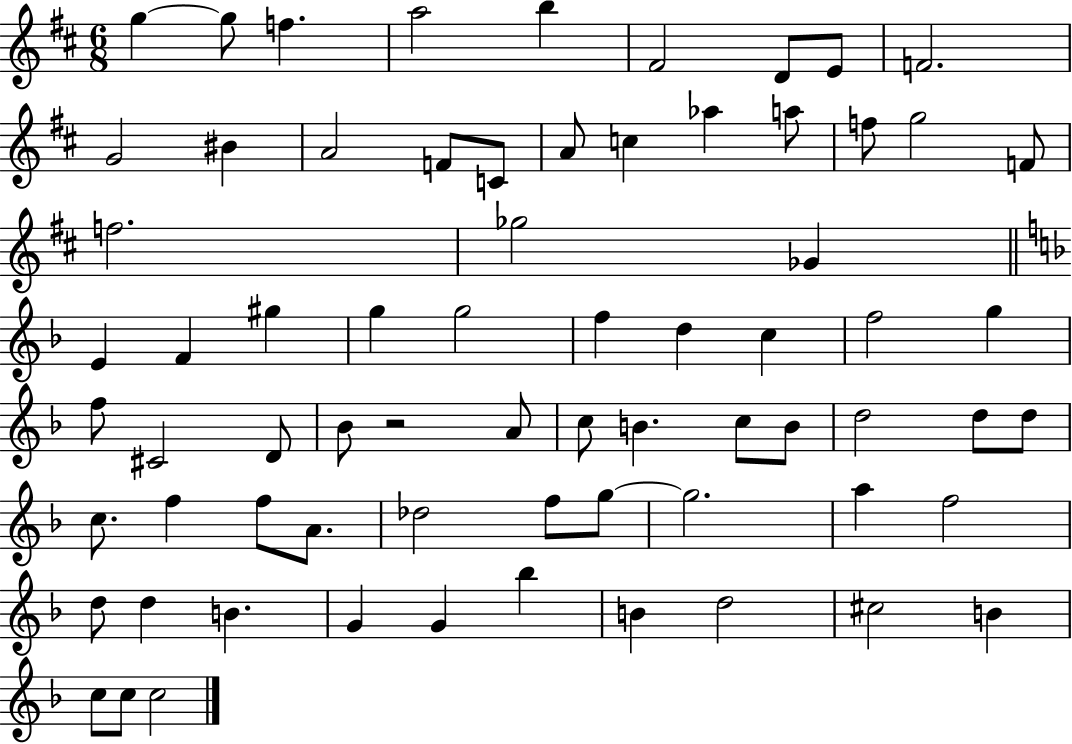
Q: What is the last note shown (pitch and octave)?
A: C5